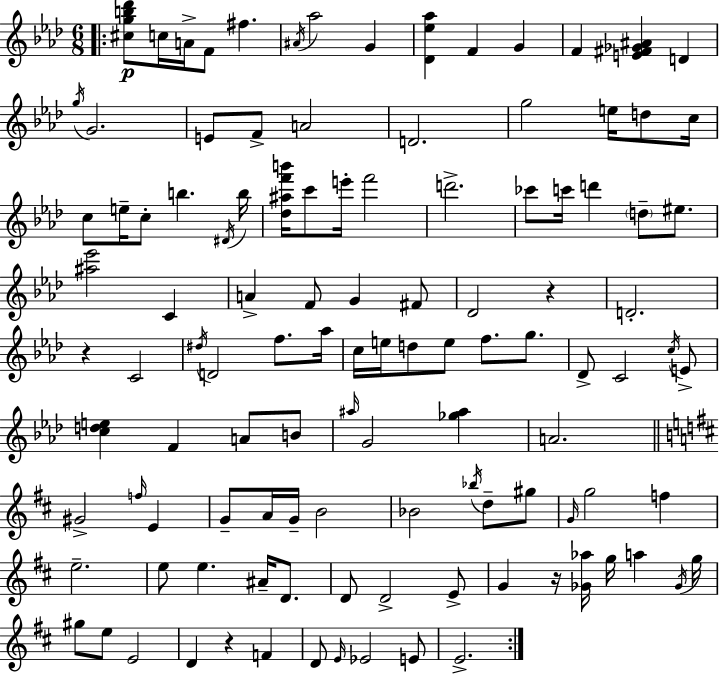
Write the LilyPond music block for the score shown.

{
  \clef treble
  \numericTimeSignature
  \time 6/8
  \key f \minor
  \repeat volta 2 { \bar ".|:" <cis'' g'' b'' des'''>8\p c''16 a'16-> f'8 fis''4. | \acciaccatura { ais'16 } aes''2 g'4 | <des' ees'' aes''>4 f'4 g'4 | f'4 <e' fis' ges' ais'>4 d'4 | \break \acciaccatura { g''16 } g'2. | e'8 f'8-> a'2 | d'2. | g''2 e''16 d''8 c''16 | \break c''8 e''16-- c''8-. b''4. \acciaccatura { dis'16 } b''16 | <des'' ais'' f''' b'''>16 c'''8 e'''16-. f'''2 | d'''2.-> | ces'''8 c'''16 d'''4 \parenthesize d''8-- eis''8. | \break <ais'' ees'''>2 c'4 | a'4-> f'8 g'4 fis'8 | des'2 r4 | d'2.-. | \break r4 c'2 | \acciaccatura { dis''16 } d'2 f''8. aes''16 | c''16 e''16 d''8 e''8 f''8. g''8. | des'8-> c'2 \acciaccatura { c''16 } e'8-> | \break <c'' d'' e''>4 f'4 a'8 b'8 | \grace { ais''16 } g'2 <ges'' ais''>4 | a'2. | \bar "||" \break \key d \major gis'2-> \grace { f''16 } e'4 | g'8-- a'16 g'16-- b'2 | bes'2 \acciaccatura { bes''16 } d''8-- gis''8 | \grace { g'16 } g''2 f''4 | \break e''2.-- | e''8 e''4. ais'16-- d'8. | d'8 d'2-> e'8-> | g'4 r16 <ges' aes''>16 g''16 a''4 \acciaccatura { ges'16 } g''16 | \break gis''8 e''8 e'2 | d'4 r4 f'4 | d'8 \grace { e'16 } ees'2 e'8 | e'2.-> | \break }
}